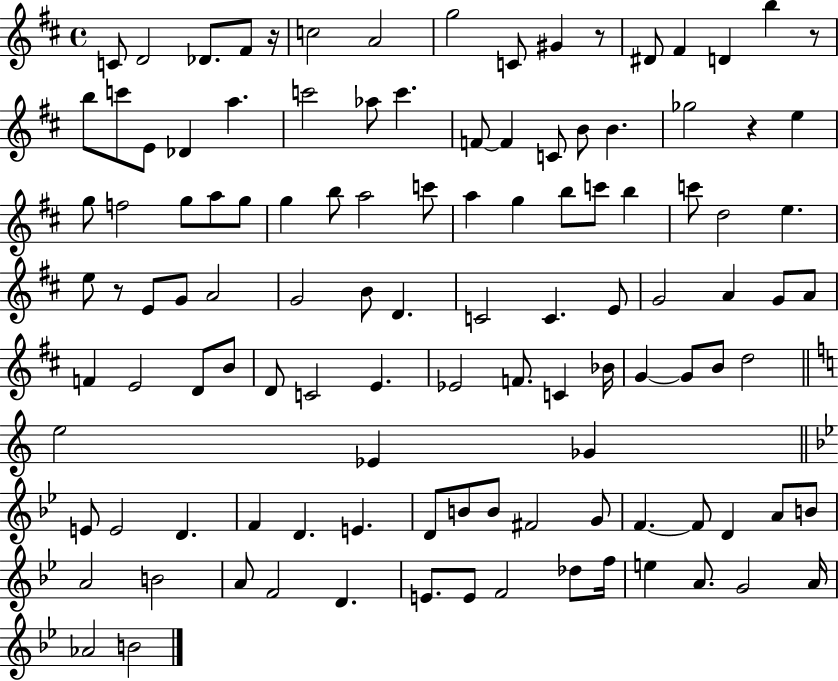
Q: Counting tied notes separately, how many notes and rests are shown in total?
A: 114